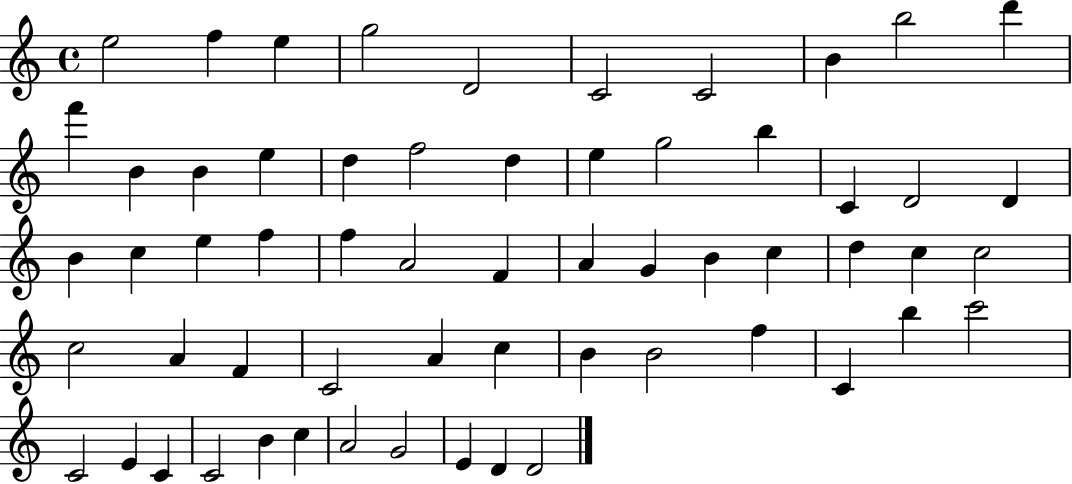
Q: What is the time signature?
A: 4/4